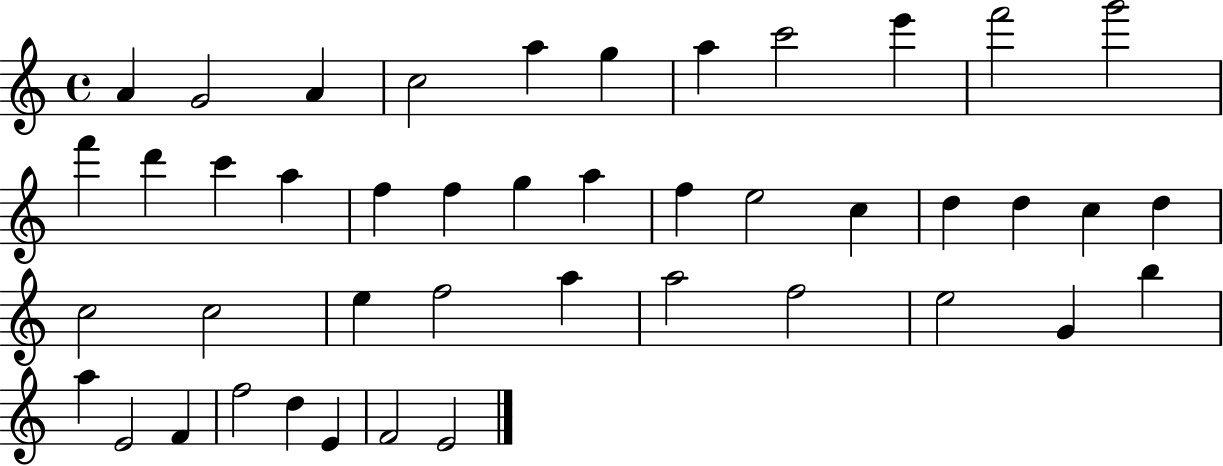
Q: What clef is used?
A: treble